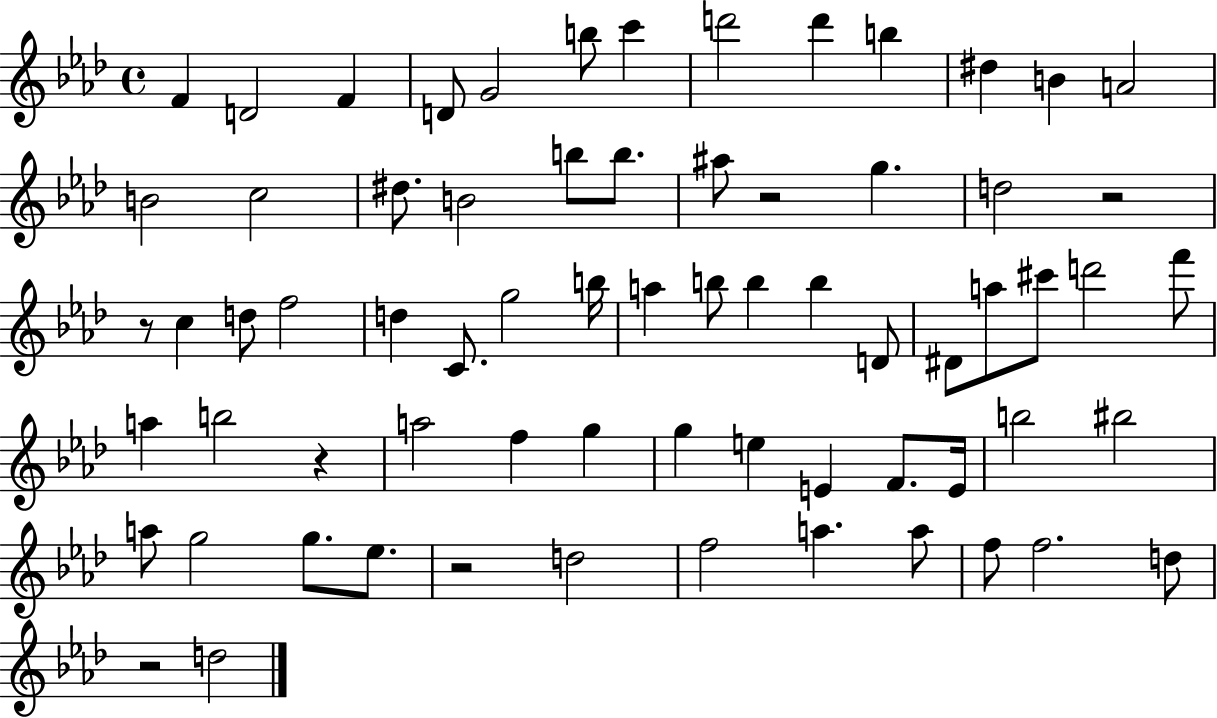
X:1
T:
M:C
L:1/8
K:Ab
F2 =D4 F2 | =D G4 =b c'2 | =d'4 =d'2 =b2 | ^d2 =B2 =A4 |
=B4 c4 | ^d3/2 =B4 =b =b3/2 | ^a z4 g3 | =d4 z4 |
z c2 =d f4 | =d2 C3/2 g4 =b/2 | =a2 =b =b2 =b2 =D | ^D =a ^c' =d'4 f' |
=a2 =b4 z2 | =a4 f2 g2 | g2 =e2 =E2 F3/2 =E/2 | =b4 ^b4 |
=a g4 g3/2 e3/2 | z4 =d4 | f4 =a3 =a | f f6 =d |
z4 =d4 |]